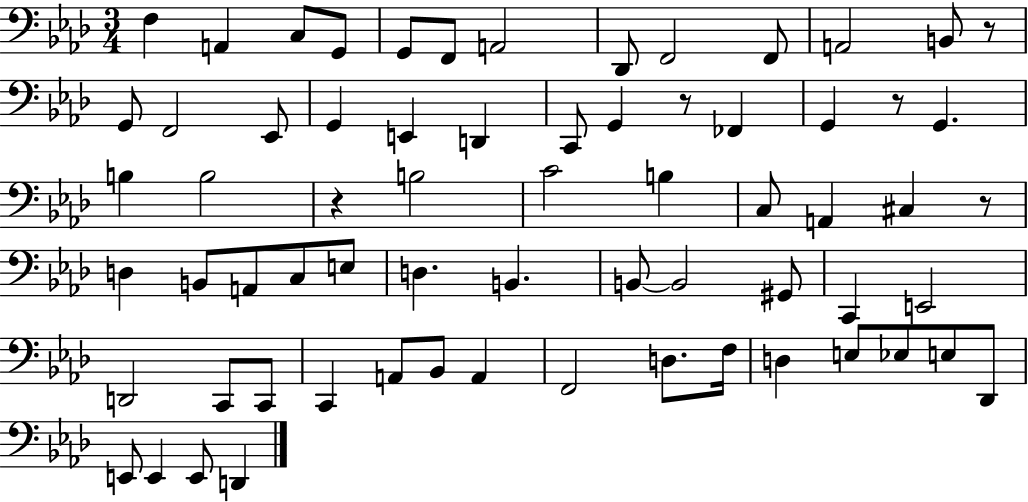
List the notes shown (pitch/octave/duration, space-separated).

F3/q A2/q C3/e G2/e G2/e F2/e A2/h Db2/e F2/h F2/e A2/h B2/e R/e G2/e F2/h Eb2/e G2/q E2/q D2/q C2/e G2/q R/e Fb2/q G2/q R/e G2/q. B3/q B3/h R/q B3/h C4/h B3/q C3/e A2/q C#3/q R/e D3/q B2/e A2/e C3/e E3/e D3/q. B2/q. B2/e B2/h G#2/e C2/q E2/h D2/h C2/e C2/e C2/q A2/e Bb2/e A2/q F2/h D3/e. F3/s D3/q E3/e Eb3/e E3/e Db2/e E2/e E2/q E2/e D2/q